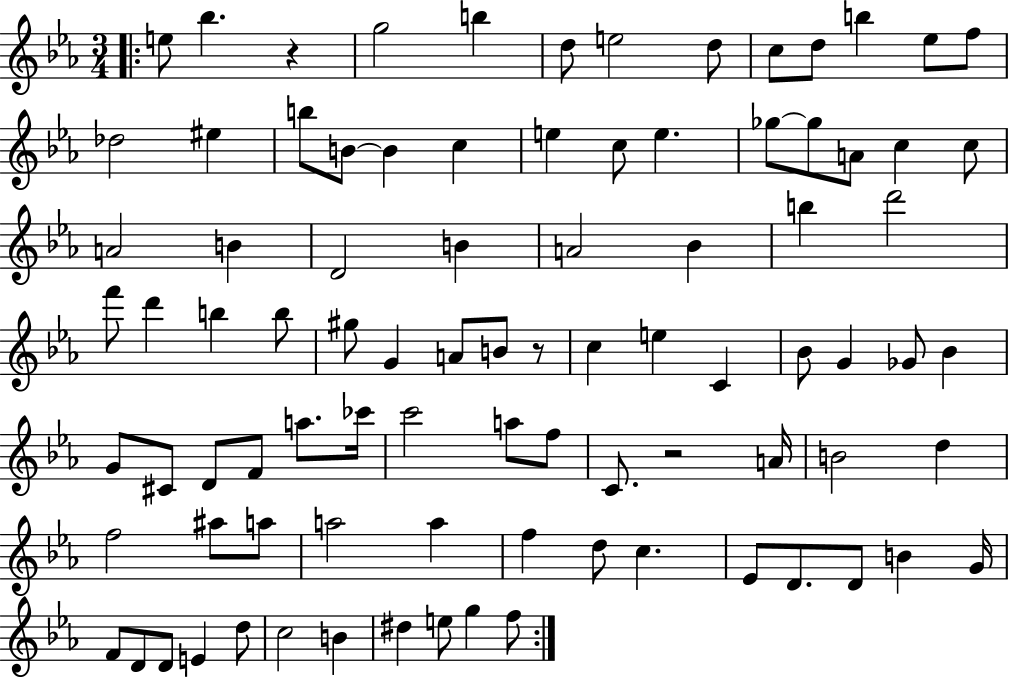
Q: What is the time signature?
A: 3/4